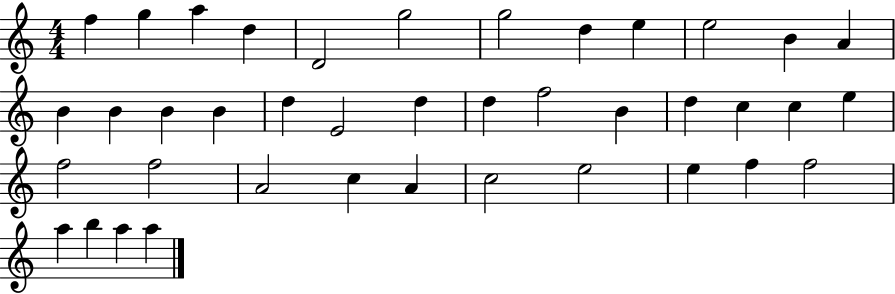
X:1
T:
M:4/4
L:1/8
K:C
f2 g2 a2 d2 | D4 g4 | g4 d2 e2 | e4 B2 A2 |
B2 B2 B2 B2 | d2 E4 d2 | d2 f4 B2 | d2 c2 c2 e2 |
f4 f4 | A4 c2 A2 | c4 e4 | e2 f2 f4 |
a2 b2 a2 a2 |]